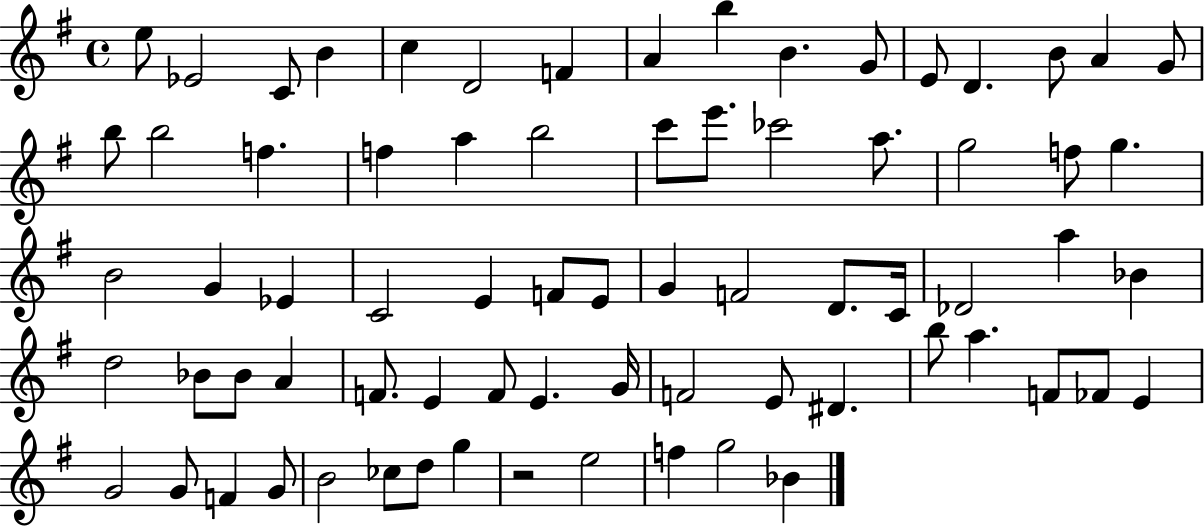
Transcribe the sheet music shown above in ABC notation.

X:1
T:
M:C
L:1/8
K:G
e _E4 C B2 | c2 D4 =F2 | A2 b2 B3 G | E D3 B A2 G |
b b4 =f3 | =f2 a2 b4 | c' e'3/2 _c'4 a3/2 | g4 =f g3 |
B4 G2 _E2 | C4 E2 =F E | G2 =F4 D3/2 C/2 | _D4 a2 _B2 |
d4 _B _B A2 | =F3/2 E2 =F E3 G/2 | =F4 E ^D3 | b a3 =F _F E2 |
G4 G =F2 G | B4 _c d g2 | z4 e4 | =f2 g4 _B2 |]